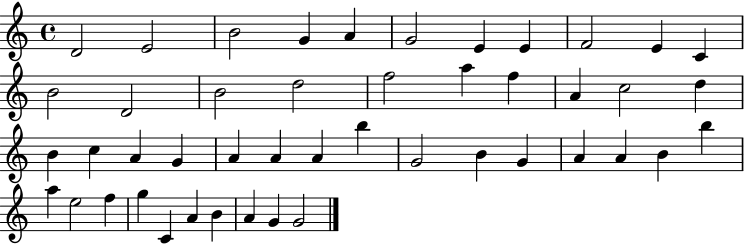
D4/h E4/h B4/h G4/q A4/q G4/h E4/q E4/q F4/h E4/q C4/q B4/h D4/h B4/h D5/h F5/h A5/q F5/q A4/q C5/h D5/q B4/q C5/q A4/q G4/q A4/q A4/q A4/q B5/q G4/h B4/q G4/q A4/q A4/q B4/q B5/q A5/q E5/h F5/q G5/q C4/q A4/q B4/q A4/q G4/q G4/h